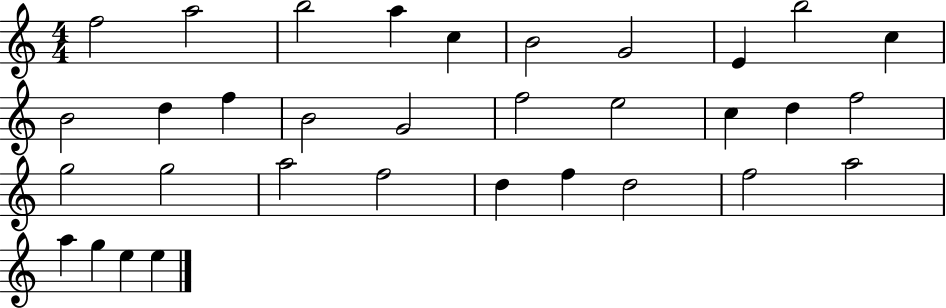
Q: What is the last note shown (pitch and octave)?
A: E5